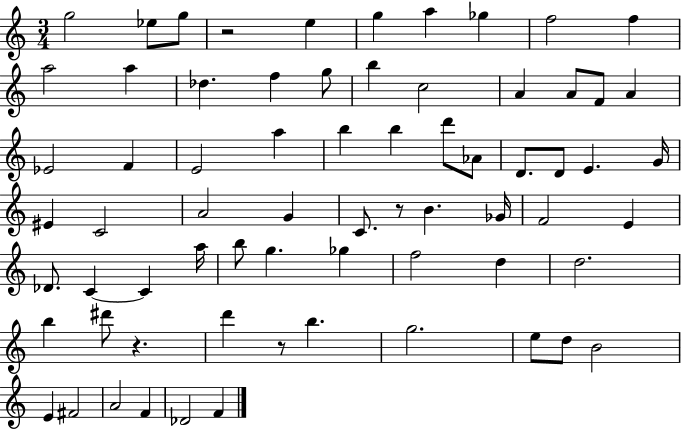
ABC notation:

X:1
T:
M:3/4
L:1/8
K:C
g4 _e g | z4 e2 | g2 a2 _g2 | f4 f2 |
a4 a2 | _d3 f2 g | b2 c4 | A2 A F A2 |
_E4 F2 | E4 a2 | b2 b2 d' _A | D3/2 D E3 G/2 |
^E2 C4 | A4 G2 | C3/2 z B3 _G/2 | F4 E2 |
_D3/2 C2- C2 a/2 | b g3 _g2 | f4 d2 | d6 |
b2 ^d' z3 | d'2 z b3 | g6 | e d B4 |
E2 ^F4 | A4 F2 | _D4 F2 |]